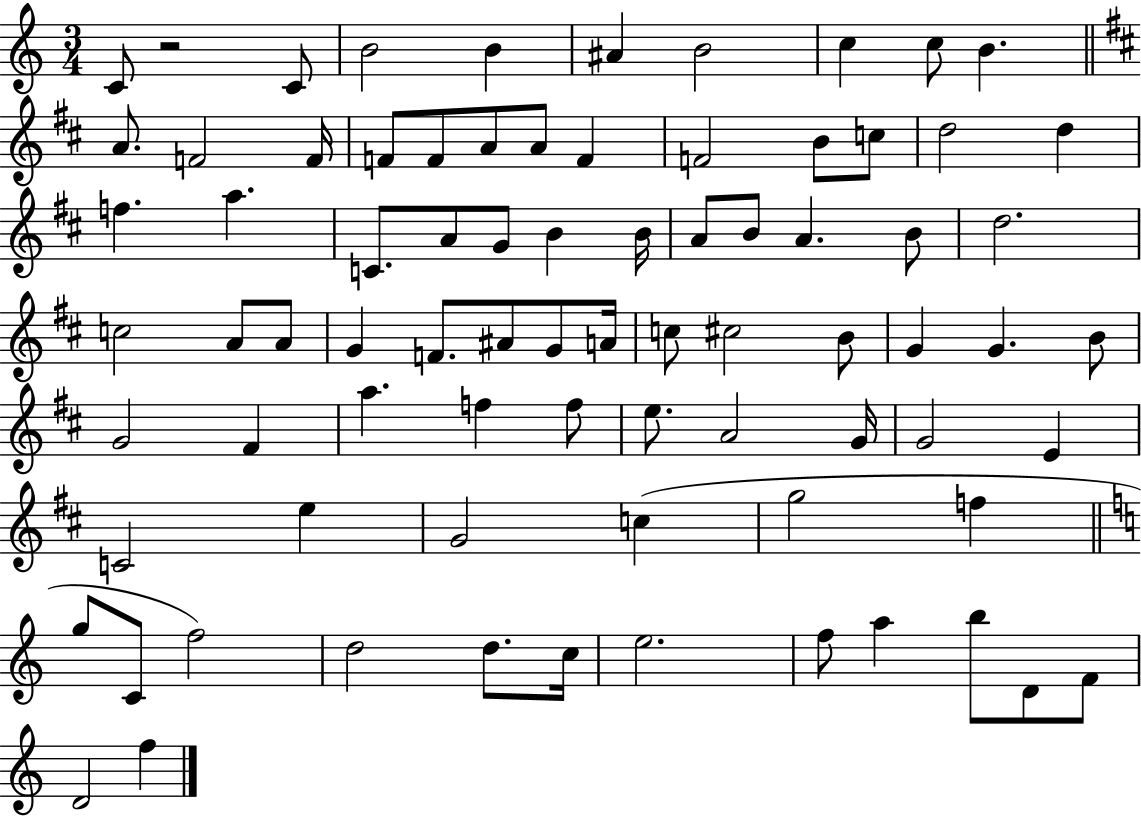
{
  \clef treble
  \numericTimeSignature
  \time 3/4
  \key c \major
  c'8 r2 c'8 | b'2 b'4 | ais'4 b'2 | c''4 c''8 b'4. | \break \bar "||" \break \key d \major a'8. f'2 f'16 | f'8 f'8 a'8 a'8 f'4 | f'2 b'8 c''8 | d''2 d''4 | \break f''4. a''4. | c'8. a'8 g'8 b'4 b'16 | a'8 b'8 a'4. b'8 | d''2. | \break c''2 a'8 a'8 | g'4 f'8. ais'8 g'8 a'16 | c''8 cis''2 b'8 | g'4 g'4. b'8 | \break g'2 fis'4 | a''4. f''4 f''8 | e''8. a'2 g'16 | g'2 e'4 | \break c'2 e''4 | g'2 c''4( | g''2 f''4 | \bar "||" \break \key a \minor g''8 c'8 f''2) | d''2 d''8. c''16 | e''2. | f''8 a''4 b''8 d'8 f'8 | \break d'2 f''4 | \bar "|."
}